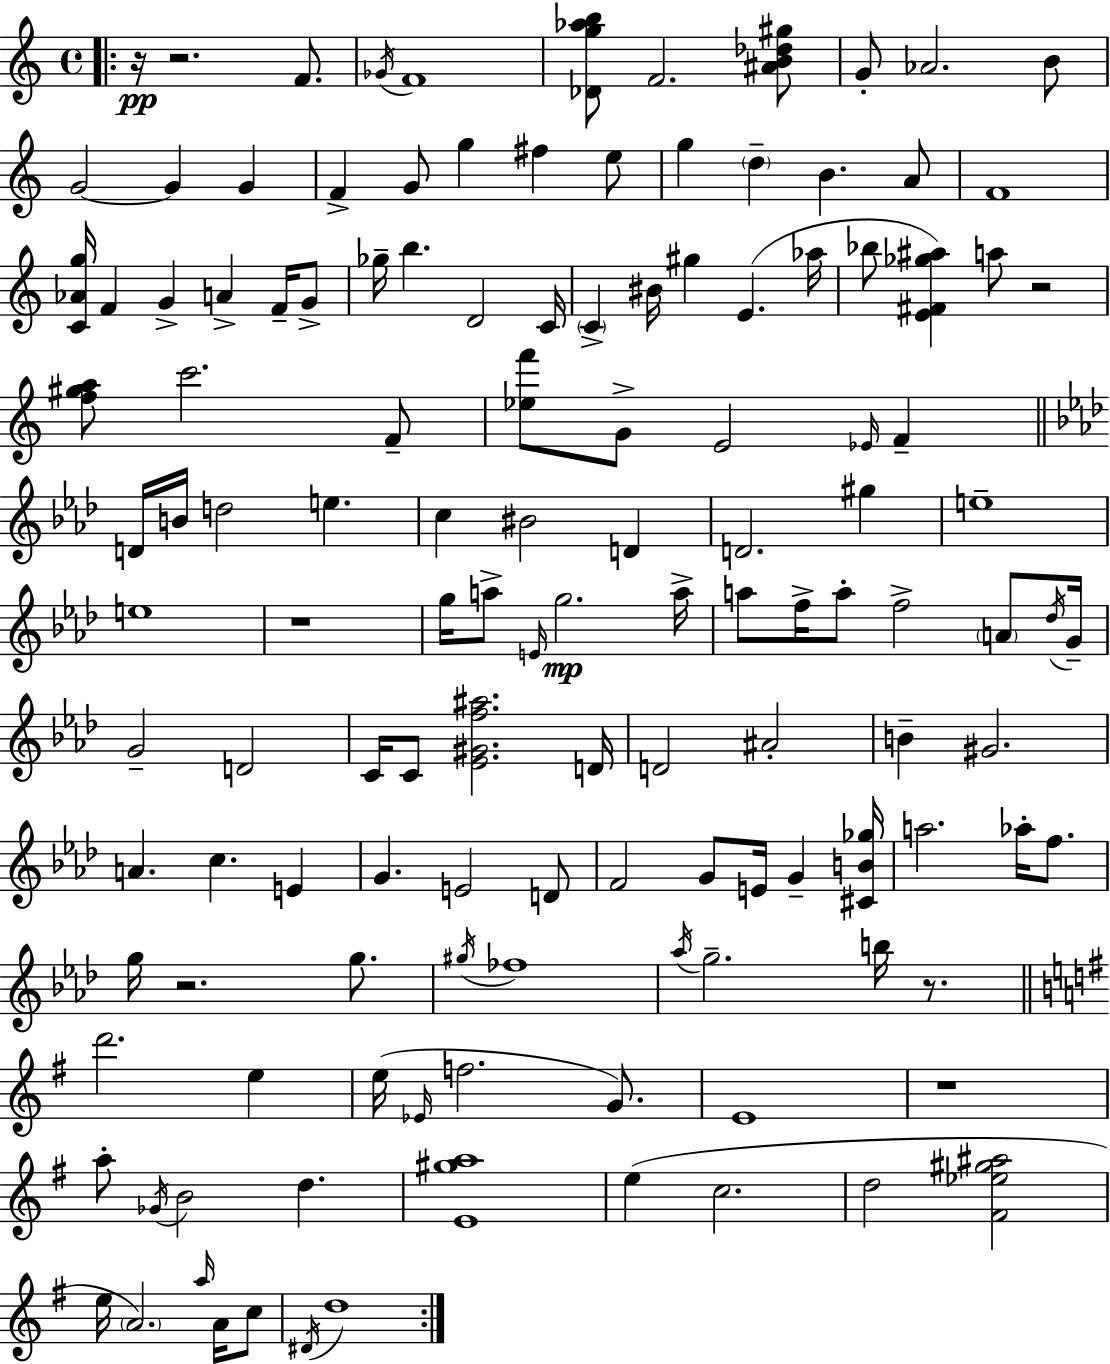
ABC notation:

X:1
T:
M:C
L:1/8
K:Am
|: !pp!z/2 z6 F3/2 | {/_G/2} F8 | [_Dg_ab] F6 [^AB_d^g] | .G _A6 B |
G4- G2 G2 | !accent!F2 G g2 ^f2 e | g2 !tenuto!d2 B3 A | F8 |
[C_Ag]/2 F2 !accent!G2 !accent!=A2 !tenuto!F/2 !accent!G | !tenuto!_g/2 b3 D4 C/2 | !accent!C2 ^B/2 ^g2 (E3 _a/2 | _b [E^F_g^a]2) =a z4 |
[f^ga] c'6 !tenuto!F | [_ef'] !accent!G =E4 {_E/2} !tenuto!F2 ||
K:Fm
=D/2 =B/2 =d4 =e3 | c2 ^B4 =D2 | =D6 ^g2 | !tenuto!=e8 |
=e8 | z8 | g/2 !accent!=a {=E/2} !mp!g6 !accent!=a/2 | =a !accent!f/2 .=a !accent!f4 =A {/d/2} !tenuto!G/2 |
!tenuto!G4 =D4 | C/2 C [E^Gf^a]6 =D/2 | =D4 .^A4 | !tenuto!=B2 ^G6 |
=A3 c3 =E2 | G3 =E4 =D | F4 G =E/2 !tenuto!G2 [^C=B_g]/2 | =a6 ._a/2 f3/2 |
g/2 z6 g3/2 | {/^g/2} _f8 | {/a/2} !tenuto!g6 =b/2 z3/2 ||
K:Em
d'6 e2 | (e/2 {_E/2} =f6 G3/2) | E8 | z8 |
.a {/_G/2} B4 d3 | [E^ga]8 | (e2 c6 | d4 [F_e^g^a]4 |
e/2 A6) {a/2} A/2 c | {/^D/2} =d8 :|